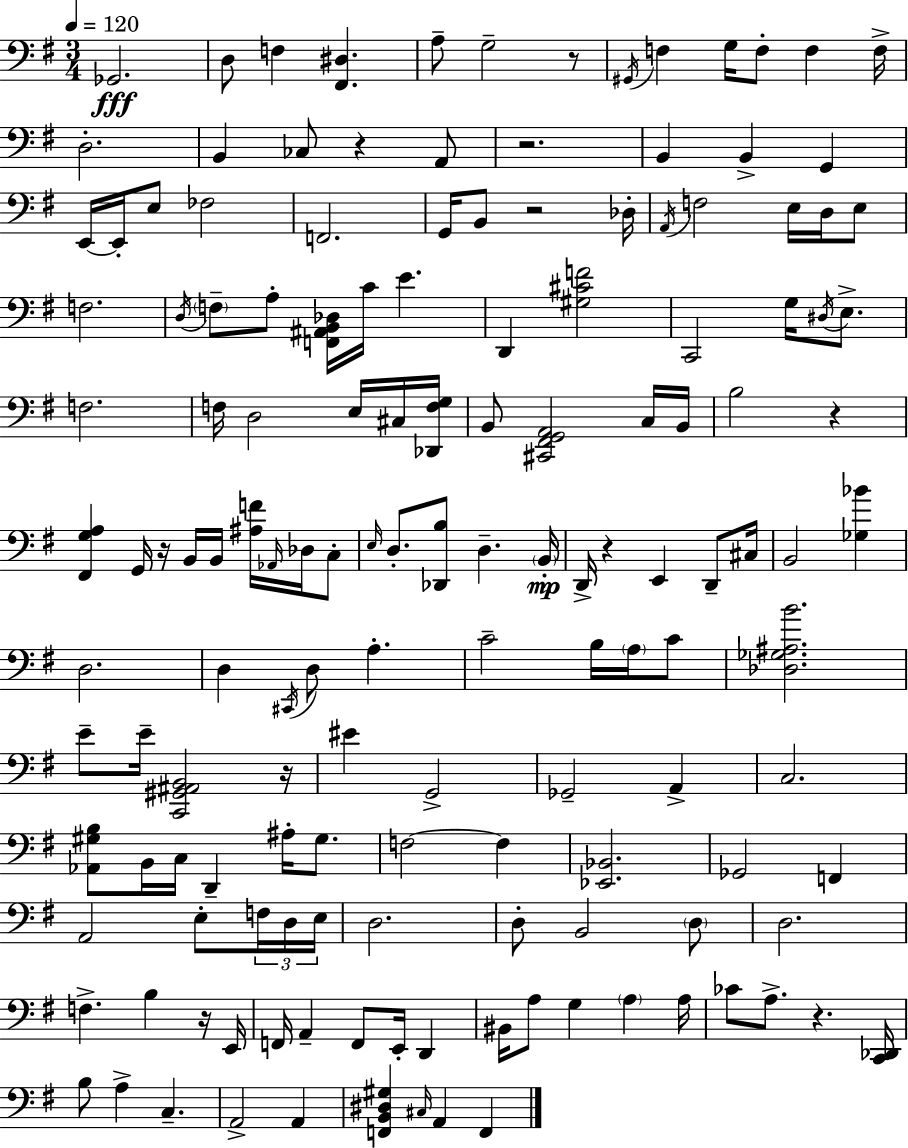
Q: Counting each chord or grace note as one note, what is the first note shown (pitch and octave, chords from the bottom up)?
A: Gb2